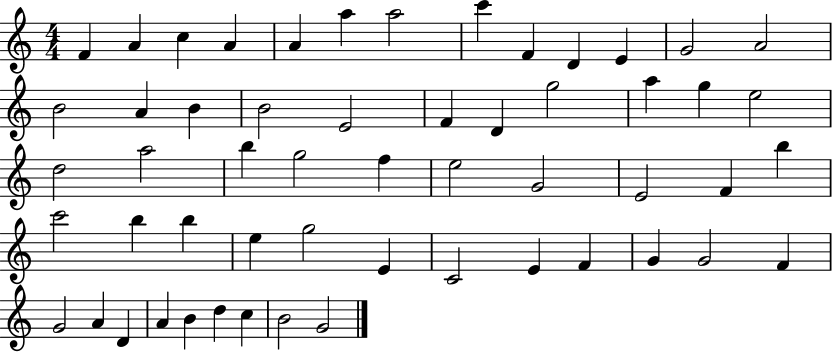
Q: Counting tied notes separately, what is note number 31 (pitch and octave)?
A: G4